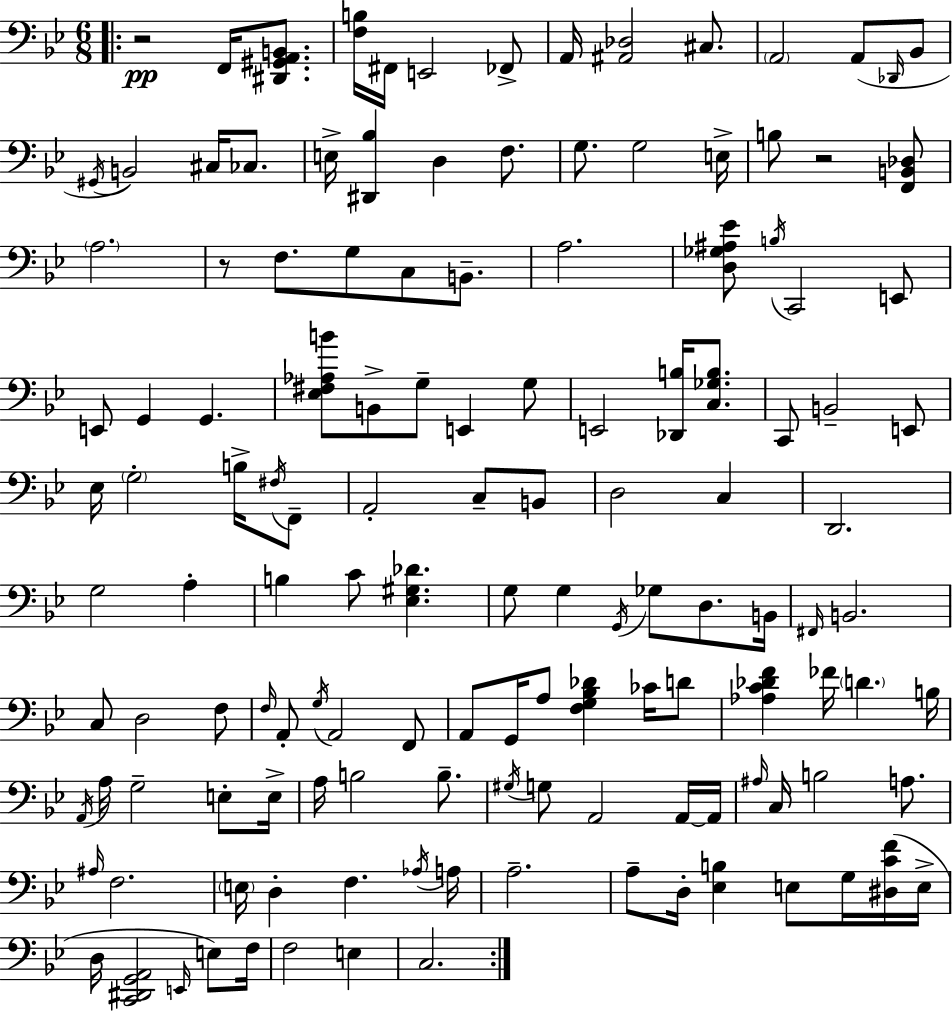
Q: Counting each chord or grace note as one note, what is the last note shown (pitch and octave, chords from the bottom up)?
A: C3